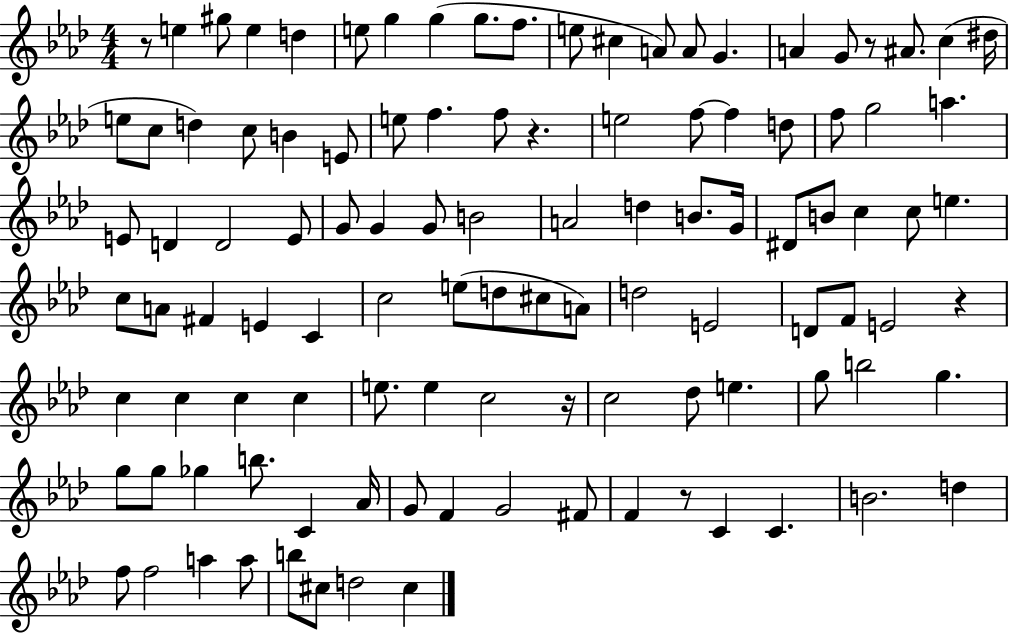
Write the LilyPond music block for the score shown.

{
  \clef treble
  \numericTimeSignature
  \time 4/4
  \key aes \major
  r8 e''4 gis''8 e''4 d''4 | e''8 g''4 g''4( g''8. f''8. | e''8 cis''4 a'8) a'8 g'4. | a'4 g'8 r8 ais'8. c''4( dis''16 | \break e''8 c''8 d''4) c''8 b'4 e'8 | e''8 f''4. f''8 r4. | e''2 f''8~ f''4 d''8 | f''8 g''2 a''4. | \break e'8 d'4 d'2 e'8 | g'8 g'4 g'8 b'2 | a'2 d''4 b'8. g'16 | dis'8 b'8 c''4 c''8 e''4. | \break c''8 a'8 fis'4 e'4 c'4 | c''2 e''8( d''8 cis''8 a'8) | d''2 e'2 | d'8 f'8 e'2 r4 | \break c''4 c''4 c''4 c''4 | e''8. e''4 c''2 r16 | c''2 des''8 e''4. | g''8 b''2 g''4. | \break g''8 g''8 ges''4 b''8. c'4 aes'16 | g'8 f'4 g'2 fis'8 | f'4 r8 c'4 c'4. | b'2. d''4 | \break f''8 f''2 a''4 a''8 | b''8 cis''8 d''2 cis''4 | \bar "|."
}